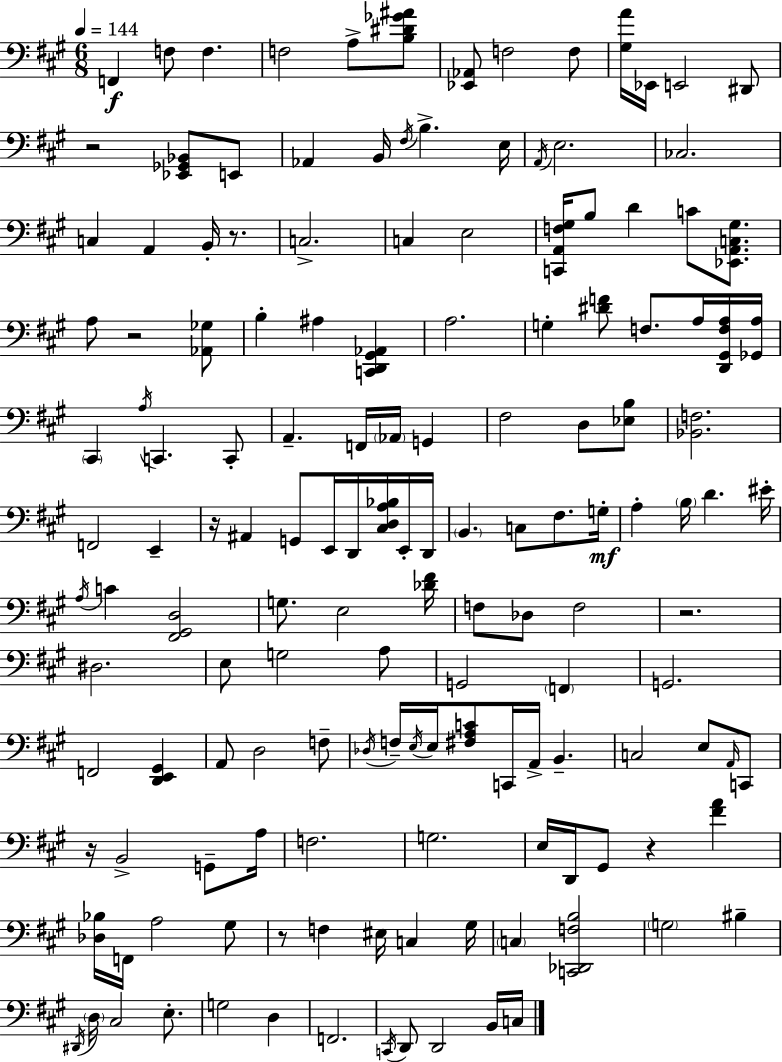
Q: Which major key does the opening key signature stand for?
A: A major